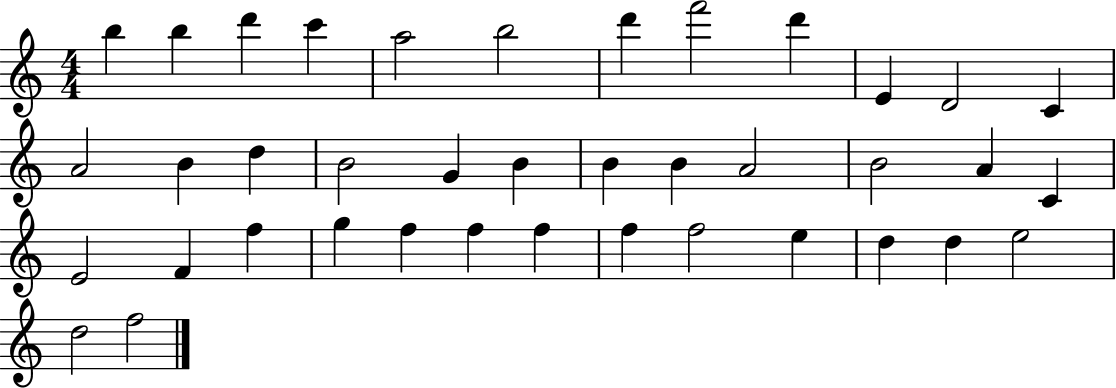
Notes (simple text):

B5/q B5/q D6/q C6/q A5/h B5/h D6/q F6/h D6/q E4/q D4/h C4/q A4/h B4/q D5/q B4/h G4/q B4/q B4/q B4/q A4/h B4/h A4/q C4/q E4/h F4/q F5/q G5/q F5/q F5/q F5/q F5/q F5/h E5/q D5/q D5/q E5/h D5/h F5/h